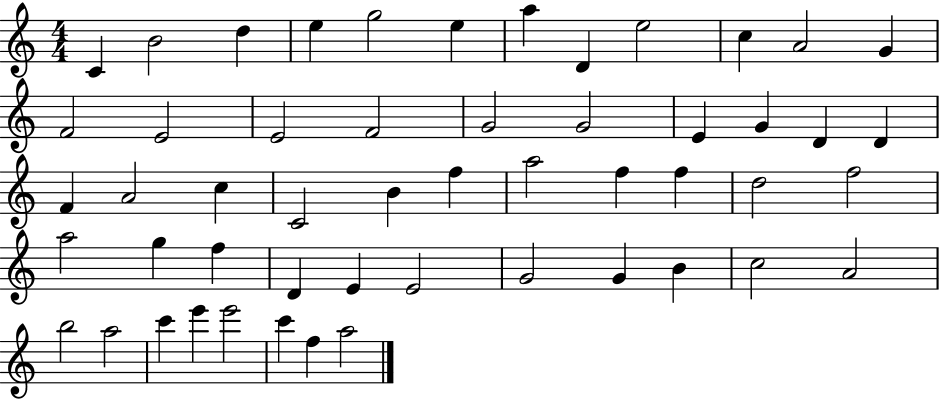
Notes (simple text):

C4/q B4/h D5/q E5/q G5/h E5/q A5/q D4/q E5/h C5/q A4/h G4/q F4/h E4/h E4/h F4/h G4/h G4/h E4/q G4/q D4/q D4/q F4/q A4/h C5/q C4/h B4/q F5/q A5/h F5/q F5/q D5/h F5/h A5/h G5/q F5/q D4/q E4/q E4/h G4/h G4/q B4/q C5/h A4/h B5/h A5/h C6/q E6/q E6/h C6/q F5/q A5/h